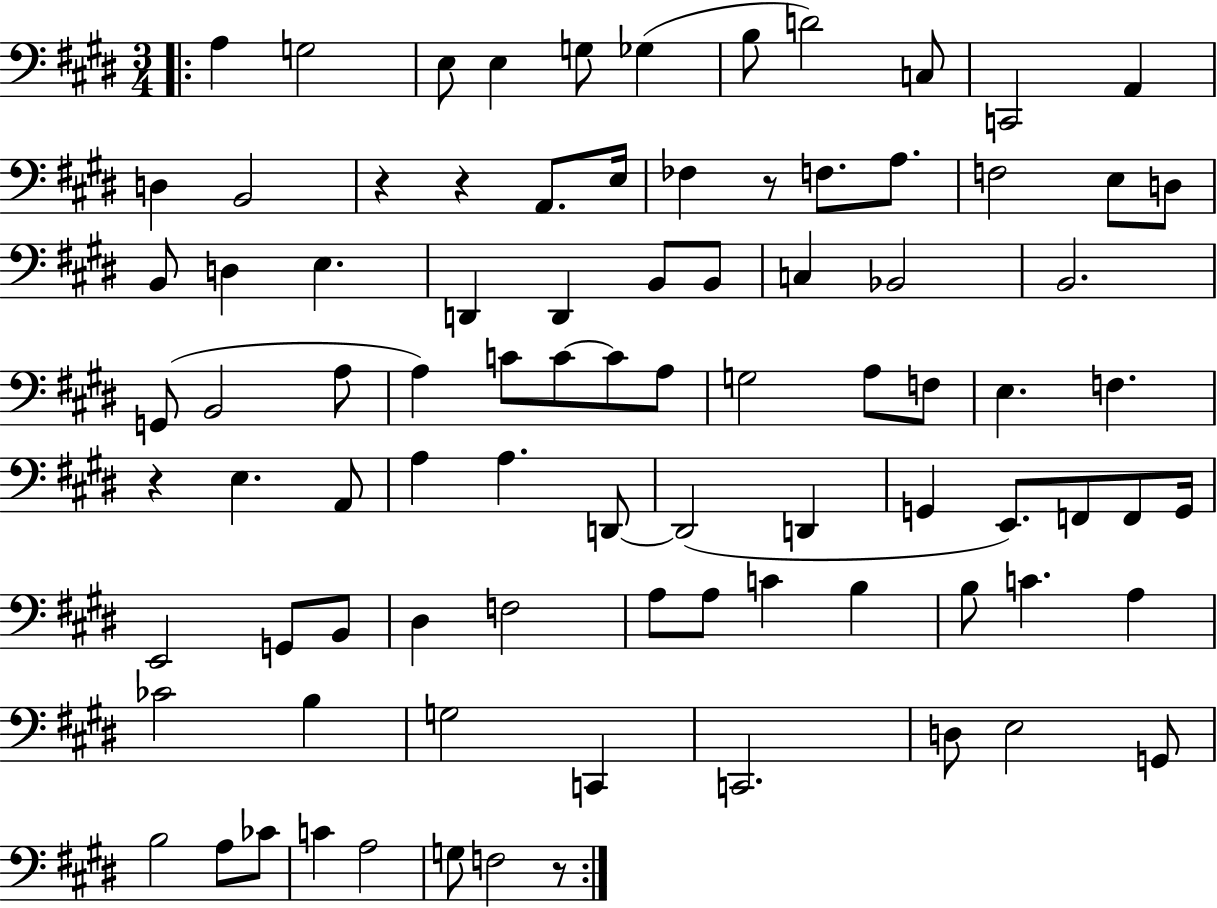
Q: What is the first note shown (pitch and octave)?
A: A3